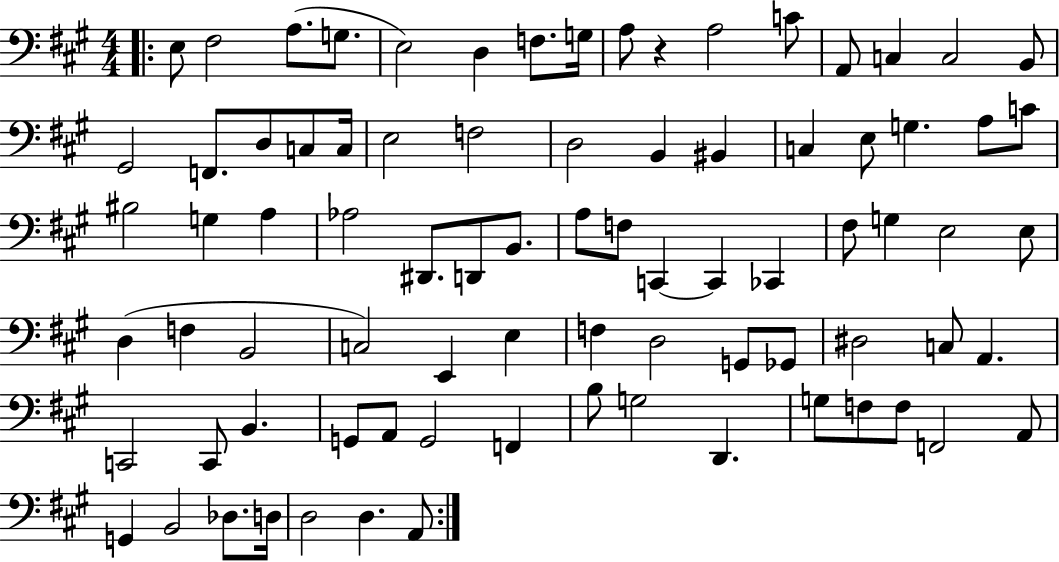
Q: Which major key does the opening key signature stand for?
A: A major